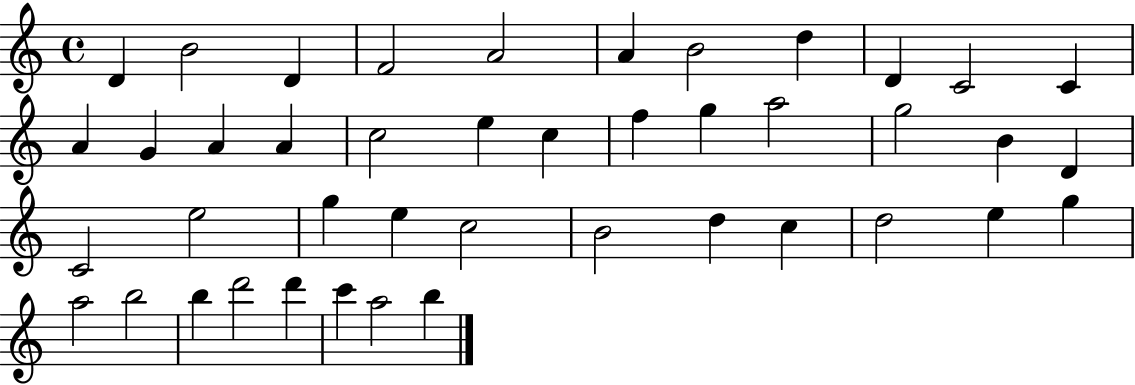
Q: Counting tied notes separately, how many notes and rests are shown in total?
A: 43